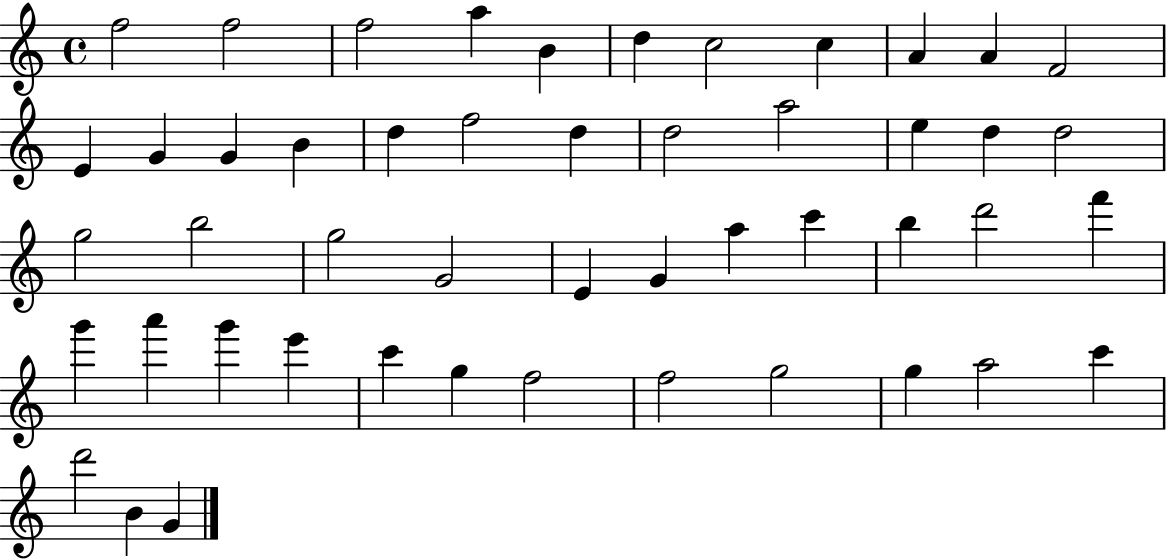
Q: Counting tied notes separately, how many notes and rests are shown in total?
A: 49